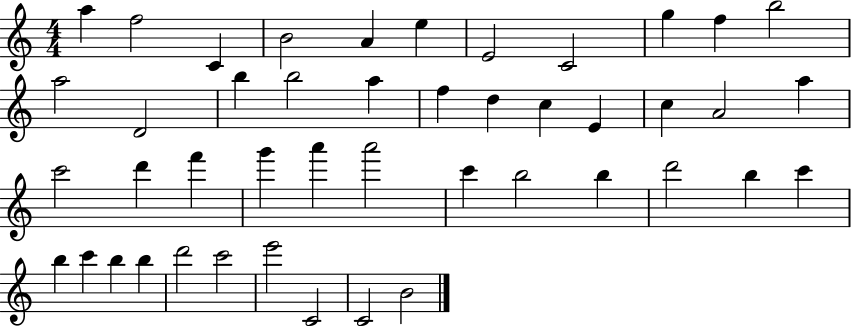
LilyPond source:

{
  \clef treble
  \numericTimeSignature
  \time 4/4
  \key c \major
  a''4 f''2 c'4 | b'2 a'4 e''4 | e'2 c'2 | g''4 f''4 b''2 | \break a''2 d'2 | b''4 b''2 a''4 | f''4 d''4 c''4 e'4 | c''4 a'2 a''4 | \break c'''2 d'''4 f'''4 | g'''4 a'''4 a'''2 | c'''4 b''2 b''4 | d'''2 b''4 c'''4 | \break b''4 c'''4 b''4 b''4 | d'''2 c'''2 | e'''2 c'2 | c'2 b'2 | \break \bar "|."
}